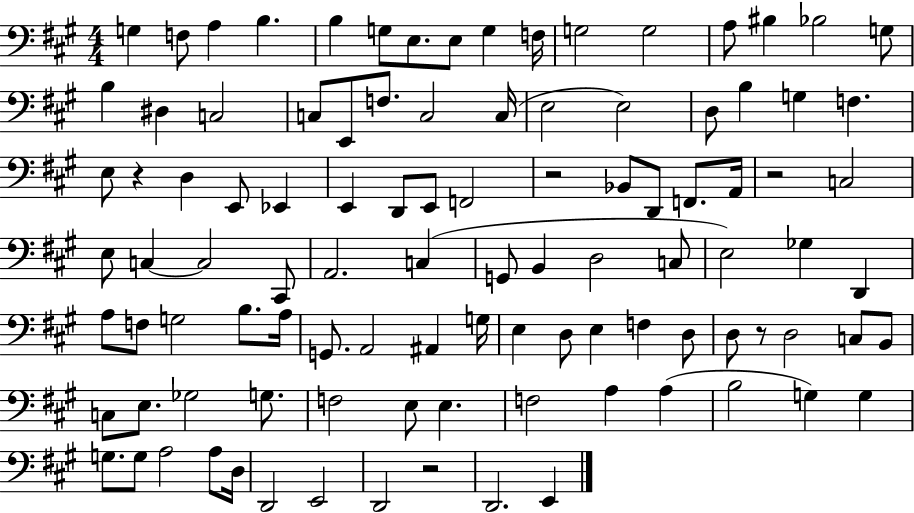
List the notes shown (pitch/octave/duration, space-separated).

G3/q F3/e A3/q B3/q. B3/q G3/e E3/e. E3/e G3/q F3/s G3/h G3/h A3/e B#3/q Bb3/h G3/e B3/q D#3/q C3/h C3/e E2/e F3/e. C3/h C3/s E3/h E3/h D3/e B3/q G3/q F3/q. E3/e R/q D3/q E2/e Eb2/q E2/q D2/e E2/e F2/h R/h Bb2/e D2/e F2/e. A2/s R/h C3/h E3/e C3/q C3/h C#2/e A2/h. C3/q G2/e B2/q D3/h C3/e E3/h Gb3/q D2/q A3/e F3/e G3/h B3/e. A3/s G2/e. A2/h A#2/q G3/s E3/q D3/e E3/q F3/q D3/e D3/e R/e D3/h C3/e B2/e C3/e E3/e. Gb3/h G3/e. F3/h E3/e E3/q. F3/h A3/q A3/q B3/h G3/q G3/q G3/e. G3/e A3/h A3/e D3/s D2/h E2/h D2/h R/h D2/h. E2/q